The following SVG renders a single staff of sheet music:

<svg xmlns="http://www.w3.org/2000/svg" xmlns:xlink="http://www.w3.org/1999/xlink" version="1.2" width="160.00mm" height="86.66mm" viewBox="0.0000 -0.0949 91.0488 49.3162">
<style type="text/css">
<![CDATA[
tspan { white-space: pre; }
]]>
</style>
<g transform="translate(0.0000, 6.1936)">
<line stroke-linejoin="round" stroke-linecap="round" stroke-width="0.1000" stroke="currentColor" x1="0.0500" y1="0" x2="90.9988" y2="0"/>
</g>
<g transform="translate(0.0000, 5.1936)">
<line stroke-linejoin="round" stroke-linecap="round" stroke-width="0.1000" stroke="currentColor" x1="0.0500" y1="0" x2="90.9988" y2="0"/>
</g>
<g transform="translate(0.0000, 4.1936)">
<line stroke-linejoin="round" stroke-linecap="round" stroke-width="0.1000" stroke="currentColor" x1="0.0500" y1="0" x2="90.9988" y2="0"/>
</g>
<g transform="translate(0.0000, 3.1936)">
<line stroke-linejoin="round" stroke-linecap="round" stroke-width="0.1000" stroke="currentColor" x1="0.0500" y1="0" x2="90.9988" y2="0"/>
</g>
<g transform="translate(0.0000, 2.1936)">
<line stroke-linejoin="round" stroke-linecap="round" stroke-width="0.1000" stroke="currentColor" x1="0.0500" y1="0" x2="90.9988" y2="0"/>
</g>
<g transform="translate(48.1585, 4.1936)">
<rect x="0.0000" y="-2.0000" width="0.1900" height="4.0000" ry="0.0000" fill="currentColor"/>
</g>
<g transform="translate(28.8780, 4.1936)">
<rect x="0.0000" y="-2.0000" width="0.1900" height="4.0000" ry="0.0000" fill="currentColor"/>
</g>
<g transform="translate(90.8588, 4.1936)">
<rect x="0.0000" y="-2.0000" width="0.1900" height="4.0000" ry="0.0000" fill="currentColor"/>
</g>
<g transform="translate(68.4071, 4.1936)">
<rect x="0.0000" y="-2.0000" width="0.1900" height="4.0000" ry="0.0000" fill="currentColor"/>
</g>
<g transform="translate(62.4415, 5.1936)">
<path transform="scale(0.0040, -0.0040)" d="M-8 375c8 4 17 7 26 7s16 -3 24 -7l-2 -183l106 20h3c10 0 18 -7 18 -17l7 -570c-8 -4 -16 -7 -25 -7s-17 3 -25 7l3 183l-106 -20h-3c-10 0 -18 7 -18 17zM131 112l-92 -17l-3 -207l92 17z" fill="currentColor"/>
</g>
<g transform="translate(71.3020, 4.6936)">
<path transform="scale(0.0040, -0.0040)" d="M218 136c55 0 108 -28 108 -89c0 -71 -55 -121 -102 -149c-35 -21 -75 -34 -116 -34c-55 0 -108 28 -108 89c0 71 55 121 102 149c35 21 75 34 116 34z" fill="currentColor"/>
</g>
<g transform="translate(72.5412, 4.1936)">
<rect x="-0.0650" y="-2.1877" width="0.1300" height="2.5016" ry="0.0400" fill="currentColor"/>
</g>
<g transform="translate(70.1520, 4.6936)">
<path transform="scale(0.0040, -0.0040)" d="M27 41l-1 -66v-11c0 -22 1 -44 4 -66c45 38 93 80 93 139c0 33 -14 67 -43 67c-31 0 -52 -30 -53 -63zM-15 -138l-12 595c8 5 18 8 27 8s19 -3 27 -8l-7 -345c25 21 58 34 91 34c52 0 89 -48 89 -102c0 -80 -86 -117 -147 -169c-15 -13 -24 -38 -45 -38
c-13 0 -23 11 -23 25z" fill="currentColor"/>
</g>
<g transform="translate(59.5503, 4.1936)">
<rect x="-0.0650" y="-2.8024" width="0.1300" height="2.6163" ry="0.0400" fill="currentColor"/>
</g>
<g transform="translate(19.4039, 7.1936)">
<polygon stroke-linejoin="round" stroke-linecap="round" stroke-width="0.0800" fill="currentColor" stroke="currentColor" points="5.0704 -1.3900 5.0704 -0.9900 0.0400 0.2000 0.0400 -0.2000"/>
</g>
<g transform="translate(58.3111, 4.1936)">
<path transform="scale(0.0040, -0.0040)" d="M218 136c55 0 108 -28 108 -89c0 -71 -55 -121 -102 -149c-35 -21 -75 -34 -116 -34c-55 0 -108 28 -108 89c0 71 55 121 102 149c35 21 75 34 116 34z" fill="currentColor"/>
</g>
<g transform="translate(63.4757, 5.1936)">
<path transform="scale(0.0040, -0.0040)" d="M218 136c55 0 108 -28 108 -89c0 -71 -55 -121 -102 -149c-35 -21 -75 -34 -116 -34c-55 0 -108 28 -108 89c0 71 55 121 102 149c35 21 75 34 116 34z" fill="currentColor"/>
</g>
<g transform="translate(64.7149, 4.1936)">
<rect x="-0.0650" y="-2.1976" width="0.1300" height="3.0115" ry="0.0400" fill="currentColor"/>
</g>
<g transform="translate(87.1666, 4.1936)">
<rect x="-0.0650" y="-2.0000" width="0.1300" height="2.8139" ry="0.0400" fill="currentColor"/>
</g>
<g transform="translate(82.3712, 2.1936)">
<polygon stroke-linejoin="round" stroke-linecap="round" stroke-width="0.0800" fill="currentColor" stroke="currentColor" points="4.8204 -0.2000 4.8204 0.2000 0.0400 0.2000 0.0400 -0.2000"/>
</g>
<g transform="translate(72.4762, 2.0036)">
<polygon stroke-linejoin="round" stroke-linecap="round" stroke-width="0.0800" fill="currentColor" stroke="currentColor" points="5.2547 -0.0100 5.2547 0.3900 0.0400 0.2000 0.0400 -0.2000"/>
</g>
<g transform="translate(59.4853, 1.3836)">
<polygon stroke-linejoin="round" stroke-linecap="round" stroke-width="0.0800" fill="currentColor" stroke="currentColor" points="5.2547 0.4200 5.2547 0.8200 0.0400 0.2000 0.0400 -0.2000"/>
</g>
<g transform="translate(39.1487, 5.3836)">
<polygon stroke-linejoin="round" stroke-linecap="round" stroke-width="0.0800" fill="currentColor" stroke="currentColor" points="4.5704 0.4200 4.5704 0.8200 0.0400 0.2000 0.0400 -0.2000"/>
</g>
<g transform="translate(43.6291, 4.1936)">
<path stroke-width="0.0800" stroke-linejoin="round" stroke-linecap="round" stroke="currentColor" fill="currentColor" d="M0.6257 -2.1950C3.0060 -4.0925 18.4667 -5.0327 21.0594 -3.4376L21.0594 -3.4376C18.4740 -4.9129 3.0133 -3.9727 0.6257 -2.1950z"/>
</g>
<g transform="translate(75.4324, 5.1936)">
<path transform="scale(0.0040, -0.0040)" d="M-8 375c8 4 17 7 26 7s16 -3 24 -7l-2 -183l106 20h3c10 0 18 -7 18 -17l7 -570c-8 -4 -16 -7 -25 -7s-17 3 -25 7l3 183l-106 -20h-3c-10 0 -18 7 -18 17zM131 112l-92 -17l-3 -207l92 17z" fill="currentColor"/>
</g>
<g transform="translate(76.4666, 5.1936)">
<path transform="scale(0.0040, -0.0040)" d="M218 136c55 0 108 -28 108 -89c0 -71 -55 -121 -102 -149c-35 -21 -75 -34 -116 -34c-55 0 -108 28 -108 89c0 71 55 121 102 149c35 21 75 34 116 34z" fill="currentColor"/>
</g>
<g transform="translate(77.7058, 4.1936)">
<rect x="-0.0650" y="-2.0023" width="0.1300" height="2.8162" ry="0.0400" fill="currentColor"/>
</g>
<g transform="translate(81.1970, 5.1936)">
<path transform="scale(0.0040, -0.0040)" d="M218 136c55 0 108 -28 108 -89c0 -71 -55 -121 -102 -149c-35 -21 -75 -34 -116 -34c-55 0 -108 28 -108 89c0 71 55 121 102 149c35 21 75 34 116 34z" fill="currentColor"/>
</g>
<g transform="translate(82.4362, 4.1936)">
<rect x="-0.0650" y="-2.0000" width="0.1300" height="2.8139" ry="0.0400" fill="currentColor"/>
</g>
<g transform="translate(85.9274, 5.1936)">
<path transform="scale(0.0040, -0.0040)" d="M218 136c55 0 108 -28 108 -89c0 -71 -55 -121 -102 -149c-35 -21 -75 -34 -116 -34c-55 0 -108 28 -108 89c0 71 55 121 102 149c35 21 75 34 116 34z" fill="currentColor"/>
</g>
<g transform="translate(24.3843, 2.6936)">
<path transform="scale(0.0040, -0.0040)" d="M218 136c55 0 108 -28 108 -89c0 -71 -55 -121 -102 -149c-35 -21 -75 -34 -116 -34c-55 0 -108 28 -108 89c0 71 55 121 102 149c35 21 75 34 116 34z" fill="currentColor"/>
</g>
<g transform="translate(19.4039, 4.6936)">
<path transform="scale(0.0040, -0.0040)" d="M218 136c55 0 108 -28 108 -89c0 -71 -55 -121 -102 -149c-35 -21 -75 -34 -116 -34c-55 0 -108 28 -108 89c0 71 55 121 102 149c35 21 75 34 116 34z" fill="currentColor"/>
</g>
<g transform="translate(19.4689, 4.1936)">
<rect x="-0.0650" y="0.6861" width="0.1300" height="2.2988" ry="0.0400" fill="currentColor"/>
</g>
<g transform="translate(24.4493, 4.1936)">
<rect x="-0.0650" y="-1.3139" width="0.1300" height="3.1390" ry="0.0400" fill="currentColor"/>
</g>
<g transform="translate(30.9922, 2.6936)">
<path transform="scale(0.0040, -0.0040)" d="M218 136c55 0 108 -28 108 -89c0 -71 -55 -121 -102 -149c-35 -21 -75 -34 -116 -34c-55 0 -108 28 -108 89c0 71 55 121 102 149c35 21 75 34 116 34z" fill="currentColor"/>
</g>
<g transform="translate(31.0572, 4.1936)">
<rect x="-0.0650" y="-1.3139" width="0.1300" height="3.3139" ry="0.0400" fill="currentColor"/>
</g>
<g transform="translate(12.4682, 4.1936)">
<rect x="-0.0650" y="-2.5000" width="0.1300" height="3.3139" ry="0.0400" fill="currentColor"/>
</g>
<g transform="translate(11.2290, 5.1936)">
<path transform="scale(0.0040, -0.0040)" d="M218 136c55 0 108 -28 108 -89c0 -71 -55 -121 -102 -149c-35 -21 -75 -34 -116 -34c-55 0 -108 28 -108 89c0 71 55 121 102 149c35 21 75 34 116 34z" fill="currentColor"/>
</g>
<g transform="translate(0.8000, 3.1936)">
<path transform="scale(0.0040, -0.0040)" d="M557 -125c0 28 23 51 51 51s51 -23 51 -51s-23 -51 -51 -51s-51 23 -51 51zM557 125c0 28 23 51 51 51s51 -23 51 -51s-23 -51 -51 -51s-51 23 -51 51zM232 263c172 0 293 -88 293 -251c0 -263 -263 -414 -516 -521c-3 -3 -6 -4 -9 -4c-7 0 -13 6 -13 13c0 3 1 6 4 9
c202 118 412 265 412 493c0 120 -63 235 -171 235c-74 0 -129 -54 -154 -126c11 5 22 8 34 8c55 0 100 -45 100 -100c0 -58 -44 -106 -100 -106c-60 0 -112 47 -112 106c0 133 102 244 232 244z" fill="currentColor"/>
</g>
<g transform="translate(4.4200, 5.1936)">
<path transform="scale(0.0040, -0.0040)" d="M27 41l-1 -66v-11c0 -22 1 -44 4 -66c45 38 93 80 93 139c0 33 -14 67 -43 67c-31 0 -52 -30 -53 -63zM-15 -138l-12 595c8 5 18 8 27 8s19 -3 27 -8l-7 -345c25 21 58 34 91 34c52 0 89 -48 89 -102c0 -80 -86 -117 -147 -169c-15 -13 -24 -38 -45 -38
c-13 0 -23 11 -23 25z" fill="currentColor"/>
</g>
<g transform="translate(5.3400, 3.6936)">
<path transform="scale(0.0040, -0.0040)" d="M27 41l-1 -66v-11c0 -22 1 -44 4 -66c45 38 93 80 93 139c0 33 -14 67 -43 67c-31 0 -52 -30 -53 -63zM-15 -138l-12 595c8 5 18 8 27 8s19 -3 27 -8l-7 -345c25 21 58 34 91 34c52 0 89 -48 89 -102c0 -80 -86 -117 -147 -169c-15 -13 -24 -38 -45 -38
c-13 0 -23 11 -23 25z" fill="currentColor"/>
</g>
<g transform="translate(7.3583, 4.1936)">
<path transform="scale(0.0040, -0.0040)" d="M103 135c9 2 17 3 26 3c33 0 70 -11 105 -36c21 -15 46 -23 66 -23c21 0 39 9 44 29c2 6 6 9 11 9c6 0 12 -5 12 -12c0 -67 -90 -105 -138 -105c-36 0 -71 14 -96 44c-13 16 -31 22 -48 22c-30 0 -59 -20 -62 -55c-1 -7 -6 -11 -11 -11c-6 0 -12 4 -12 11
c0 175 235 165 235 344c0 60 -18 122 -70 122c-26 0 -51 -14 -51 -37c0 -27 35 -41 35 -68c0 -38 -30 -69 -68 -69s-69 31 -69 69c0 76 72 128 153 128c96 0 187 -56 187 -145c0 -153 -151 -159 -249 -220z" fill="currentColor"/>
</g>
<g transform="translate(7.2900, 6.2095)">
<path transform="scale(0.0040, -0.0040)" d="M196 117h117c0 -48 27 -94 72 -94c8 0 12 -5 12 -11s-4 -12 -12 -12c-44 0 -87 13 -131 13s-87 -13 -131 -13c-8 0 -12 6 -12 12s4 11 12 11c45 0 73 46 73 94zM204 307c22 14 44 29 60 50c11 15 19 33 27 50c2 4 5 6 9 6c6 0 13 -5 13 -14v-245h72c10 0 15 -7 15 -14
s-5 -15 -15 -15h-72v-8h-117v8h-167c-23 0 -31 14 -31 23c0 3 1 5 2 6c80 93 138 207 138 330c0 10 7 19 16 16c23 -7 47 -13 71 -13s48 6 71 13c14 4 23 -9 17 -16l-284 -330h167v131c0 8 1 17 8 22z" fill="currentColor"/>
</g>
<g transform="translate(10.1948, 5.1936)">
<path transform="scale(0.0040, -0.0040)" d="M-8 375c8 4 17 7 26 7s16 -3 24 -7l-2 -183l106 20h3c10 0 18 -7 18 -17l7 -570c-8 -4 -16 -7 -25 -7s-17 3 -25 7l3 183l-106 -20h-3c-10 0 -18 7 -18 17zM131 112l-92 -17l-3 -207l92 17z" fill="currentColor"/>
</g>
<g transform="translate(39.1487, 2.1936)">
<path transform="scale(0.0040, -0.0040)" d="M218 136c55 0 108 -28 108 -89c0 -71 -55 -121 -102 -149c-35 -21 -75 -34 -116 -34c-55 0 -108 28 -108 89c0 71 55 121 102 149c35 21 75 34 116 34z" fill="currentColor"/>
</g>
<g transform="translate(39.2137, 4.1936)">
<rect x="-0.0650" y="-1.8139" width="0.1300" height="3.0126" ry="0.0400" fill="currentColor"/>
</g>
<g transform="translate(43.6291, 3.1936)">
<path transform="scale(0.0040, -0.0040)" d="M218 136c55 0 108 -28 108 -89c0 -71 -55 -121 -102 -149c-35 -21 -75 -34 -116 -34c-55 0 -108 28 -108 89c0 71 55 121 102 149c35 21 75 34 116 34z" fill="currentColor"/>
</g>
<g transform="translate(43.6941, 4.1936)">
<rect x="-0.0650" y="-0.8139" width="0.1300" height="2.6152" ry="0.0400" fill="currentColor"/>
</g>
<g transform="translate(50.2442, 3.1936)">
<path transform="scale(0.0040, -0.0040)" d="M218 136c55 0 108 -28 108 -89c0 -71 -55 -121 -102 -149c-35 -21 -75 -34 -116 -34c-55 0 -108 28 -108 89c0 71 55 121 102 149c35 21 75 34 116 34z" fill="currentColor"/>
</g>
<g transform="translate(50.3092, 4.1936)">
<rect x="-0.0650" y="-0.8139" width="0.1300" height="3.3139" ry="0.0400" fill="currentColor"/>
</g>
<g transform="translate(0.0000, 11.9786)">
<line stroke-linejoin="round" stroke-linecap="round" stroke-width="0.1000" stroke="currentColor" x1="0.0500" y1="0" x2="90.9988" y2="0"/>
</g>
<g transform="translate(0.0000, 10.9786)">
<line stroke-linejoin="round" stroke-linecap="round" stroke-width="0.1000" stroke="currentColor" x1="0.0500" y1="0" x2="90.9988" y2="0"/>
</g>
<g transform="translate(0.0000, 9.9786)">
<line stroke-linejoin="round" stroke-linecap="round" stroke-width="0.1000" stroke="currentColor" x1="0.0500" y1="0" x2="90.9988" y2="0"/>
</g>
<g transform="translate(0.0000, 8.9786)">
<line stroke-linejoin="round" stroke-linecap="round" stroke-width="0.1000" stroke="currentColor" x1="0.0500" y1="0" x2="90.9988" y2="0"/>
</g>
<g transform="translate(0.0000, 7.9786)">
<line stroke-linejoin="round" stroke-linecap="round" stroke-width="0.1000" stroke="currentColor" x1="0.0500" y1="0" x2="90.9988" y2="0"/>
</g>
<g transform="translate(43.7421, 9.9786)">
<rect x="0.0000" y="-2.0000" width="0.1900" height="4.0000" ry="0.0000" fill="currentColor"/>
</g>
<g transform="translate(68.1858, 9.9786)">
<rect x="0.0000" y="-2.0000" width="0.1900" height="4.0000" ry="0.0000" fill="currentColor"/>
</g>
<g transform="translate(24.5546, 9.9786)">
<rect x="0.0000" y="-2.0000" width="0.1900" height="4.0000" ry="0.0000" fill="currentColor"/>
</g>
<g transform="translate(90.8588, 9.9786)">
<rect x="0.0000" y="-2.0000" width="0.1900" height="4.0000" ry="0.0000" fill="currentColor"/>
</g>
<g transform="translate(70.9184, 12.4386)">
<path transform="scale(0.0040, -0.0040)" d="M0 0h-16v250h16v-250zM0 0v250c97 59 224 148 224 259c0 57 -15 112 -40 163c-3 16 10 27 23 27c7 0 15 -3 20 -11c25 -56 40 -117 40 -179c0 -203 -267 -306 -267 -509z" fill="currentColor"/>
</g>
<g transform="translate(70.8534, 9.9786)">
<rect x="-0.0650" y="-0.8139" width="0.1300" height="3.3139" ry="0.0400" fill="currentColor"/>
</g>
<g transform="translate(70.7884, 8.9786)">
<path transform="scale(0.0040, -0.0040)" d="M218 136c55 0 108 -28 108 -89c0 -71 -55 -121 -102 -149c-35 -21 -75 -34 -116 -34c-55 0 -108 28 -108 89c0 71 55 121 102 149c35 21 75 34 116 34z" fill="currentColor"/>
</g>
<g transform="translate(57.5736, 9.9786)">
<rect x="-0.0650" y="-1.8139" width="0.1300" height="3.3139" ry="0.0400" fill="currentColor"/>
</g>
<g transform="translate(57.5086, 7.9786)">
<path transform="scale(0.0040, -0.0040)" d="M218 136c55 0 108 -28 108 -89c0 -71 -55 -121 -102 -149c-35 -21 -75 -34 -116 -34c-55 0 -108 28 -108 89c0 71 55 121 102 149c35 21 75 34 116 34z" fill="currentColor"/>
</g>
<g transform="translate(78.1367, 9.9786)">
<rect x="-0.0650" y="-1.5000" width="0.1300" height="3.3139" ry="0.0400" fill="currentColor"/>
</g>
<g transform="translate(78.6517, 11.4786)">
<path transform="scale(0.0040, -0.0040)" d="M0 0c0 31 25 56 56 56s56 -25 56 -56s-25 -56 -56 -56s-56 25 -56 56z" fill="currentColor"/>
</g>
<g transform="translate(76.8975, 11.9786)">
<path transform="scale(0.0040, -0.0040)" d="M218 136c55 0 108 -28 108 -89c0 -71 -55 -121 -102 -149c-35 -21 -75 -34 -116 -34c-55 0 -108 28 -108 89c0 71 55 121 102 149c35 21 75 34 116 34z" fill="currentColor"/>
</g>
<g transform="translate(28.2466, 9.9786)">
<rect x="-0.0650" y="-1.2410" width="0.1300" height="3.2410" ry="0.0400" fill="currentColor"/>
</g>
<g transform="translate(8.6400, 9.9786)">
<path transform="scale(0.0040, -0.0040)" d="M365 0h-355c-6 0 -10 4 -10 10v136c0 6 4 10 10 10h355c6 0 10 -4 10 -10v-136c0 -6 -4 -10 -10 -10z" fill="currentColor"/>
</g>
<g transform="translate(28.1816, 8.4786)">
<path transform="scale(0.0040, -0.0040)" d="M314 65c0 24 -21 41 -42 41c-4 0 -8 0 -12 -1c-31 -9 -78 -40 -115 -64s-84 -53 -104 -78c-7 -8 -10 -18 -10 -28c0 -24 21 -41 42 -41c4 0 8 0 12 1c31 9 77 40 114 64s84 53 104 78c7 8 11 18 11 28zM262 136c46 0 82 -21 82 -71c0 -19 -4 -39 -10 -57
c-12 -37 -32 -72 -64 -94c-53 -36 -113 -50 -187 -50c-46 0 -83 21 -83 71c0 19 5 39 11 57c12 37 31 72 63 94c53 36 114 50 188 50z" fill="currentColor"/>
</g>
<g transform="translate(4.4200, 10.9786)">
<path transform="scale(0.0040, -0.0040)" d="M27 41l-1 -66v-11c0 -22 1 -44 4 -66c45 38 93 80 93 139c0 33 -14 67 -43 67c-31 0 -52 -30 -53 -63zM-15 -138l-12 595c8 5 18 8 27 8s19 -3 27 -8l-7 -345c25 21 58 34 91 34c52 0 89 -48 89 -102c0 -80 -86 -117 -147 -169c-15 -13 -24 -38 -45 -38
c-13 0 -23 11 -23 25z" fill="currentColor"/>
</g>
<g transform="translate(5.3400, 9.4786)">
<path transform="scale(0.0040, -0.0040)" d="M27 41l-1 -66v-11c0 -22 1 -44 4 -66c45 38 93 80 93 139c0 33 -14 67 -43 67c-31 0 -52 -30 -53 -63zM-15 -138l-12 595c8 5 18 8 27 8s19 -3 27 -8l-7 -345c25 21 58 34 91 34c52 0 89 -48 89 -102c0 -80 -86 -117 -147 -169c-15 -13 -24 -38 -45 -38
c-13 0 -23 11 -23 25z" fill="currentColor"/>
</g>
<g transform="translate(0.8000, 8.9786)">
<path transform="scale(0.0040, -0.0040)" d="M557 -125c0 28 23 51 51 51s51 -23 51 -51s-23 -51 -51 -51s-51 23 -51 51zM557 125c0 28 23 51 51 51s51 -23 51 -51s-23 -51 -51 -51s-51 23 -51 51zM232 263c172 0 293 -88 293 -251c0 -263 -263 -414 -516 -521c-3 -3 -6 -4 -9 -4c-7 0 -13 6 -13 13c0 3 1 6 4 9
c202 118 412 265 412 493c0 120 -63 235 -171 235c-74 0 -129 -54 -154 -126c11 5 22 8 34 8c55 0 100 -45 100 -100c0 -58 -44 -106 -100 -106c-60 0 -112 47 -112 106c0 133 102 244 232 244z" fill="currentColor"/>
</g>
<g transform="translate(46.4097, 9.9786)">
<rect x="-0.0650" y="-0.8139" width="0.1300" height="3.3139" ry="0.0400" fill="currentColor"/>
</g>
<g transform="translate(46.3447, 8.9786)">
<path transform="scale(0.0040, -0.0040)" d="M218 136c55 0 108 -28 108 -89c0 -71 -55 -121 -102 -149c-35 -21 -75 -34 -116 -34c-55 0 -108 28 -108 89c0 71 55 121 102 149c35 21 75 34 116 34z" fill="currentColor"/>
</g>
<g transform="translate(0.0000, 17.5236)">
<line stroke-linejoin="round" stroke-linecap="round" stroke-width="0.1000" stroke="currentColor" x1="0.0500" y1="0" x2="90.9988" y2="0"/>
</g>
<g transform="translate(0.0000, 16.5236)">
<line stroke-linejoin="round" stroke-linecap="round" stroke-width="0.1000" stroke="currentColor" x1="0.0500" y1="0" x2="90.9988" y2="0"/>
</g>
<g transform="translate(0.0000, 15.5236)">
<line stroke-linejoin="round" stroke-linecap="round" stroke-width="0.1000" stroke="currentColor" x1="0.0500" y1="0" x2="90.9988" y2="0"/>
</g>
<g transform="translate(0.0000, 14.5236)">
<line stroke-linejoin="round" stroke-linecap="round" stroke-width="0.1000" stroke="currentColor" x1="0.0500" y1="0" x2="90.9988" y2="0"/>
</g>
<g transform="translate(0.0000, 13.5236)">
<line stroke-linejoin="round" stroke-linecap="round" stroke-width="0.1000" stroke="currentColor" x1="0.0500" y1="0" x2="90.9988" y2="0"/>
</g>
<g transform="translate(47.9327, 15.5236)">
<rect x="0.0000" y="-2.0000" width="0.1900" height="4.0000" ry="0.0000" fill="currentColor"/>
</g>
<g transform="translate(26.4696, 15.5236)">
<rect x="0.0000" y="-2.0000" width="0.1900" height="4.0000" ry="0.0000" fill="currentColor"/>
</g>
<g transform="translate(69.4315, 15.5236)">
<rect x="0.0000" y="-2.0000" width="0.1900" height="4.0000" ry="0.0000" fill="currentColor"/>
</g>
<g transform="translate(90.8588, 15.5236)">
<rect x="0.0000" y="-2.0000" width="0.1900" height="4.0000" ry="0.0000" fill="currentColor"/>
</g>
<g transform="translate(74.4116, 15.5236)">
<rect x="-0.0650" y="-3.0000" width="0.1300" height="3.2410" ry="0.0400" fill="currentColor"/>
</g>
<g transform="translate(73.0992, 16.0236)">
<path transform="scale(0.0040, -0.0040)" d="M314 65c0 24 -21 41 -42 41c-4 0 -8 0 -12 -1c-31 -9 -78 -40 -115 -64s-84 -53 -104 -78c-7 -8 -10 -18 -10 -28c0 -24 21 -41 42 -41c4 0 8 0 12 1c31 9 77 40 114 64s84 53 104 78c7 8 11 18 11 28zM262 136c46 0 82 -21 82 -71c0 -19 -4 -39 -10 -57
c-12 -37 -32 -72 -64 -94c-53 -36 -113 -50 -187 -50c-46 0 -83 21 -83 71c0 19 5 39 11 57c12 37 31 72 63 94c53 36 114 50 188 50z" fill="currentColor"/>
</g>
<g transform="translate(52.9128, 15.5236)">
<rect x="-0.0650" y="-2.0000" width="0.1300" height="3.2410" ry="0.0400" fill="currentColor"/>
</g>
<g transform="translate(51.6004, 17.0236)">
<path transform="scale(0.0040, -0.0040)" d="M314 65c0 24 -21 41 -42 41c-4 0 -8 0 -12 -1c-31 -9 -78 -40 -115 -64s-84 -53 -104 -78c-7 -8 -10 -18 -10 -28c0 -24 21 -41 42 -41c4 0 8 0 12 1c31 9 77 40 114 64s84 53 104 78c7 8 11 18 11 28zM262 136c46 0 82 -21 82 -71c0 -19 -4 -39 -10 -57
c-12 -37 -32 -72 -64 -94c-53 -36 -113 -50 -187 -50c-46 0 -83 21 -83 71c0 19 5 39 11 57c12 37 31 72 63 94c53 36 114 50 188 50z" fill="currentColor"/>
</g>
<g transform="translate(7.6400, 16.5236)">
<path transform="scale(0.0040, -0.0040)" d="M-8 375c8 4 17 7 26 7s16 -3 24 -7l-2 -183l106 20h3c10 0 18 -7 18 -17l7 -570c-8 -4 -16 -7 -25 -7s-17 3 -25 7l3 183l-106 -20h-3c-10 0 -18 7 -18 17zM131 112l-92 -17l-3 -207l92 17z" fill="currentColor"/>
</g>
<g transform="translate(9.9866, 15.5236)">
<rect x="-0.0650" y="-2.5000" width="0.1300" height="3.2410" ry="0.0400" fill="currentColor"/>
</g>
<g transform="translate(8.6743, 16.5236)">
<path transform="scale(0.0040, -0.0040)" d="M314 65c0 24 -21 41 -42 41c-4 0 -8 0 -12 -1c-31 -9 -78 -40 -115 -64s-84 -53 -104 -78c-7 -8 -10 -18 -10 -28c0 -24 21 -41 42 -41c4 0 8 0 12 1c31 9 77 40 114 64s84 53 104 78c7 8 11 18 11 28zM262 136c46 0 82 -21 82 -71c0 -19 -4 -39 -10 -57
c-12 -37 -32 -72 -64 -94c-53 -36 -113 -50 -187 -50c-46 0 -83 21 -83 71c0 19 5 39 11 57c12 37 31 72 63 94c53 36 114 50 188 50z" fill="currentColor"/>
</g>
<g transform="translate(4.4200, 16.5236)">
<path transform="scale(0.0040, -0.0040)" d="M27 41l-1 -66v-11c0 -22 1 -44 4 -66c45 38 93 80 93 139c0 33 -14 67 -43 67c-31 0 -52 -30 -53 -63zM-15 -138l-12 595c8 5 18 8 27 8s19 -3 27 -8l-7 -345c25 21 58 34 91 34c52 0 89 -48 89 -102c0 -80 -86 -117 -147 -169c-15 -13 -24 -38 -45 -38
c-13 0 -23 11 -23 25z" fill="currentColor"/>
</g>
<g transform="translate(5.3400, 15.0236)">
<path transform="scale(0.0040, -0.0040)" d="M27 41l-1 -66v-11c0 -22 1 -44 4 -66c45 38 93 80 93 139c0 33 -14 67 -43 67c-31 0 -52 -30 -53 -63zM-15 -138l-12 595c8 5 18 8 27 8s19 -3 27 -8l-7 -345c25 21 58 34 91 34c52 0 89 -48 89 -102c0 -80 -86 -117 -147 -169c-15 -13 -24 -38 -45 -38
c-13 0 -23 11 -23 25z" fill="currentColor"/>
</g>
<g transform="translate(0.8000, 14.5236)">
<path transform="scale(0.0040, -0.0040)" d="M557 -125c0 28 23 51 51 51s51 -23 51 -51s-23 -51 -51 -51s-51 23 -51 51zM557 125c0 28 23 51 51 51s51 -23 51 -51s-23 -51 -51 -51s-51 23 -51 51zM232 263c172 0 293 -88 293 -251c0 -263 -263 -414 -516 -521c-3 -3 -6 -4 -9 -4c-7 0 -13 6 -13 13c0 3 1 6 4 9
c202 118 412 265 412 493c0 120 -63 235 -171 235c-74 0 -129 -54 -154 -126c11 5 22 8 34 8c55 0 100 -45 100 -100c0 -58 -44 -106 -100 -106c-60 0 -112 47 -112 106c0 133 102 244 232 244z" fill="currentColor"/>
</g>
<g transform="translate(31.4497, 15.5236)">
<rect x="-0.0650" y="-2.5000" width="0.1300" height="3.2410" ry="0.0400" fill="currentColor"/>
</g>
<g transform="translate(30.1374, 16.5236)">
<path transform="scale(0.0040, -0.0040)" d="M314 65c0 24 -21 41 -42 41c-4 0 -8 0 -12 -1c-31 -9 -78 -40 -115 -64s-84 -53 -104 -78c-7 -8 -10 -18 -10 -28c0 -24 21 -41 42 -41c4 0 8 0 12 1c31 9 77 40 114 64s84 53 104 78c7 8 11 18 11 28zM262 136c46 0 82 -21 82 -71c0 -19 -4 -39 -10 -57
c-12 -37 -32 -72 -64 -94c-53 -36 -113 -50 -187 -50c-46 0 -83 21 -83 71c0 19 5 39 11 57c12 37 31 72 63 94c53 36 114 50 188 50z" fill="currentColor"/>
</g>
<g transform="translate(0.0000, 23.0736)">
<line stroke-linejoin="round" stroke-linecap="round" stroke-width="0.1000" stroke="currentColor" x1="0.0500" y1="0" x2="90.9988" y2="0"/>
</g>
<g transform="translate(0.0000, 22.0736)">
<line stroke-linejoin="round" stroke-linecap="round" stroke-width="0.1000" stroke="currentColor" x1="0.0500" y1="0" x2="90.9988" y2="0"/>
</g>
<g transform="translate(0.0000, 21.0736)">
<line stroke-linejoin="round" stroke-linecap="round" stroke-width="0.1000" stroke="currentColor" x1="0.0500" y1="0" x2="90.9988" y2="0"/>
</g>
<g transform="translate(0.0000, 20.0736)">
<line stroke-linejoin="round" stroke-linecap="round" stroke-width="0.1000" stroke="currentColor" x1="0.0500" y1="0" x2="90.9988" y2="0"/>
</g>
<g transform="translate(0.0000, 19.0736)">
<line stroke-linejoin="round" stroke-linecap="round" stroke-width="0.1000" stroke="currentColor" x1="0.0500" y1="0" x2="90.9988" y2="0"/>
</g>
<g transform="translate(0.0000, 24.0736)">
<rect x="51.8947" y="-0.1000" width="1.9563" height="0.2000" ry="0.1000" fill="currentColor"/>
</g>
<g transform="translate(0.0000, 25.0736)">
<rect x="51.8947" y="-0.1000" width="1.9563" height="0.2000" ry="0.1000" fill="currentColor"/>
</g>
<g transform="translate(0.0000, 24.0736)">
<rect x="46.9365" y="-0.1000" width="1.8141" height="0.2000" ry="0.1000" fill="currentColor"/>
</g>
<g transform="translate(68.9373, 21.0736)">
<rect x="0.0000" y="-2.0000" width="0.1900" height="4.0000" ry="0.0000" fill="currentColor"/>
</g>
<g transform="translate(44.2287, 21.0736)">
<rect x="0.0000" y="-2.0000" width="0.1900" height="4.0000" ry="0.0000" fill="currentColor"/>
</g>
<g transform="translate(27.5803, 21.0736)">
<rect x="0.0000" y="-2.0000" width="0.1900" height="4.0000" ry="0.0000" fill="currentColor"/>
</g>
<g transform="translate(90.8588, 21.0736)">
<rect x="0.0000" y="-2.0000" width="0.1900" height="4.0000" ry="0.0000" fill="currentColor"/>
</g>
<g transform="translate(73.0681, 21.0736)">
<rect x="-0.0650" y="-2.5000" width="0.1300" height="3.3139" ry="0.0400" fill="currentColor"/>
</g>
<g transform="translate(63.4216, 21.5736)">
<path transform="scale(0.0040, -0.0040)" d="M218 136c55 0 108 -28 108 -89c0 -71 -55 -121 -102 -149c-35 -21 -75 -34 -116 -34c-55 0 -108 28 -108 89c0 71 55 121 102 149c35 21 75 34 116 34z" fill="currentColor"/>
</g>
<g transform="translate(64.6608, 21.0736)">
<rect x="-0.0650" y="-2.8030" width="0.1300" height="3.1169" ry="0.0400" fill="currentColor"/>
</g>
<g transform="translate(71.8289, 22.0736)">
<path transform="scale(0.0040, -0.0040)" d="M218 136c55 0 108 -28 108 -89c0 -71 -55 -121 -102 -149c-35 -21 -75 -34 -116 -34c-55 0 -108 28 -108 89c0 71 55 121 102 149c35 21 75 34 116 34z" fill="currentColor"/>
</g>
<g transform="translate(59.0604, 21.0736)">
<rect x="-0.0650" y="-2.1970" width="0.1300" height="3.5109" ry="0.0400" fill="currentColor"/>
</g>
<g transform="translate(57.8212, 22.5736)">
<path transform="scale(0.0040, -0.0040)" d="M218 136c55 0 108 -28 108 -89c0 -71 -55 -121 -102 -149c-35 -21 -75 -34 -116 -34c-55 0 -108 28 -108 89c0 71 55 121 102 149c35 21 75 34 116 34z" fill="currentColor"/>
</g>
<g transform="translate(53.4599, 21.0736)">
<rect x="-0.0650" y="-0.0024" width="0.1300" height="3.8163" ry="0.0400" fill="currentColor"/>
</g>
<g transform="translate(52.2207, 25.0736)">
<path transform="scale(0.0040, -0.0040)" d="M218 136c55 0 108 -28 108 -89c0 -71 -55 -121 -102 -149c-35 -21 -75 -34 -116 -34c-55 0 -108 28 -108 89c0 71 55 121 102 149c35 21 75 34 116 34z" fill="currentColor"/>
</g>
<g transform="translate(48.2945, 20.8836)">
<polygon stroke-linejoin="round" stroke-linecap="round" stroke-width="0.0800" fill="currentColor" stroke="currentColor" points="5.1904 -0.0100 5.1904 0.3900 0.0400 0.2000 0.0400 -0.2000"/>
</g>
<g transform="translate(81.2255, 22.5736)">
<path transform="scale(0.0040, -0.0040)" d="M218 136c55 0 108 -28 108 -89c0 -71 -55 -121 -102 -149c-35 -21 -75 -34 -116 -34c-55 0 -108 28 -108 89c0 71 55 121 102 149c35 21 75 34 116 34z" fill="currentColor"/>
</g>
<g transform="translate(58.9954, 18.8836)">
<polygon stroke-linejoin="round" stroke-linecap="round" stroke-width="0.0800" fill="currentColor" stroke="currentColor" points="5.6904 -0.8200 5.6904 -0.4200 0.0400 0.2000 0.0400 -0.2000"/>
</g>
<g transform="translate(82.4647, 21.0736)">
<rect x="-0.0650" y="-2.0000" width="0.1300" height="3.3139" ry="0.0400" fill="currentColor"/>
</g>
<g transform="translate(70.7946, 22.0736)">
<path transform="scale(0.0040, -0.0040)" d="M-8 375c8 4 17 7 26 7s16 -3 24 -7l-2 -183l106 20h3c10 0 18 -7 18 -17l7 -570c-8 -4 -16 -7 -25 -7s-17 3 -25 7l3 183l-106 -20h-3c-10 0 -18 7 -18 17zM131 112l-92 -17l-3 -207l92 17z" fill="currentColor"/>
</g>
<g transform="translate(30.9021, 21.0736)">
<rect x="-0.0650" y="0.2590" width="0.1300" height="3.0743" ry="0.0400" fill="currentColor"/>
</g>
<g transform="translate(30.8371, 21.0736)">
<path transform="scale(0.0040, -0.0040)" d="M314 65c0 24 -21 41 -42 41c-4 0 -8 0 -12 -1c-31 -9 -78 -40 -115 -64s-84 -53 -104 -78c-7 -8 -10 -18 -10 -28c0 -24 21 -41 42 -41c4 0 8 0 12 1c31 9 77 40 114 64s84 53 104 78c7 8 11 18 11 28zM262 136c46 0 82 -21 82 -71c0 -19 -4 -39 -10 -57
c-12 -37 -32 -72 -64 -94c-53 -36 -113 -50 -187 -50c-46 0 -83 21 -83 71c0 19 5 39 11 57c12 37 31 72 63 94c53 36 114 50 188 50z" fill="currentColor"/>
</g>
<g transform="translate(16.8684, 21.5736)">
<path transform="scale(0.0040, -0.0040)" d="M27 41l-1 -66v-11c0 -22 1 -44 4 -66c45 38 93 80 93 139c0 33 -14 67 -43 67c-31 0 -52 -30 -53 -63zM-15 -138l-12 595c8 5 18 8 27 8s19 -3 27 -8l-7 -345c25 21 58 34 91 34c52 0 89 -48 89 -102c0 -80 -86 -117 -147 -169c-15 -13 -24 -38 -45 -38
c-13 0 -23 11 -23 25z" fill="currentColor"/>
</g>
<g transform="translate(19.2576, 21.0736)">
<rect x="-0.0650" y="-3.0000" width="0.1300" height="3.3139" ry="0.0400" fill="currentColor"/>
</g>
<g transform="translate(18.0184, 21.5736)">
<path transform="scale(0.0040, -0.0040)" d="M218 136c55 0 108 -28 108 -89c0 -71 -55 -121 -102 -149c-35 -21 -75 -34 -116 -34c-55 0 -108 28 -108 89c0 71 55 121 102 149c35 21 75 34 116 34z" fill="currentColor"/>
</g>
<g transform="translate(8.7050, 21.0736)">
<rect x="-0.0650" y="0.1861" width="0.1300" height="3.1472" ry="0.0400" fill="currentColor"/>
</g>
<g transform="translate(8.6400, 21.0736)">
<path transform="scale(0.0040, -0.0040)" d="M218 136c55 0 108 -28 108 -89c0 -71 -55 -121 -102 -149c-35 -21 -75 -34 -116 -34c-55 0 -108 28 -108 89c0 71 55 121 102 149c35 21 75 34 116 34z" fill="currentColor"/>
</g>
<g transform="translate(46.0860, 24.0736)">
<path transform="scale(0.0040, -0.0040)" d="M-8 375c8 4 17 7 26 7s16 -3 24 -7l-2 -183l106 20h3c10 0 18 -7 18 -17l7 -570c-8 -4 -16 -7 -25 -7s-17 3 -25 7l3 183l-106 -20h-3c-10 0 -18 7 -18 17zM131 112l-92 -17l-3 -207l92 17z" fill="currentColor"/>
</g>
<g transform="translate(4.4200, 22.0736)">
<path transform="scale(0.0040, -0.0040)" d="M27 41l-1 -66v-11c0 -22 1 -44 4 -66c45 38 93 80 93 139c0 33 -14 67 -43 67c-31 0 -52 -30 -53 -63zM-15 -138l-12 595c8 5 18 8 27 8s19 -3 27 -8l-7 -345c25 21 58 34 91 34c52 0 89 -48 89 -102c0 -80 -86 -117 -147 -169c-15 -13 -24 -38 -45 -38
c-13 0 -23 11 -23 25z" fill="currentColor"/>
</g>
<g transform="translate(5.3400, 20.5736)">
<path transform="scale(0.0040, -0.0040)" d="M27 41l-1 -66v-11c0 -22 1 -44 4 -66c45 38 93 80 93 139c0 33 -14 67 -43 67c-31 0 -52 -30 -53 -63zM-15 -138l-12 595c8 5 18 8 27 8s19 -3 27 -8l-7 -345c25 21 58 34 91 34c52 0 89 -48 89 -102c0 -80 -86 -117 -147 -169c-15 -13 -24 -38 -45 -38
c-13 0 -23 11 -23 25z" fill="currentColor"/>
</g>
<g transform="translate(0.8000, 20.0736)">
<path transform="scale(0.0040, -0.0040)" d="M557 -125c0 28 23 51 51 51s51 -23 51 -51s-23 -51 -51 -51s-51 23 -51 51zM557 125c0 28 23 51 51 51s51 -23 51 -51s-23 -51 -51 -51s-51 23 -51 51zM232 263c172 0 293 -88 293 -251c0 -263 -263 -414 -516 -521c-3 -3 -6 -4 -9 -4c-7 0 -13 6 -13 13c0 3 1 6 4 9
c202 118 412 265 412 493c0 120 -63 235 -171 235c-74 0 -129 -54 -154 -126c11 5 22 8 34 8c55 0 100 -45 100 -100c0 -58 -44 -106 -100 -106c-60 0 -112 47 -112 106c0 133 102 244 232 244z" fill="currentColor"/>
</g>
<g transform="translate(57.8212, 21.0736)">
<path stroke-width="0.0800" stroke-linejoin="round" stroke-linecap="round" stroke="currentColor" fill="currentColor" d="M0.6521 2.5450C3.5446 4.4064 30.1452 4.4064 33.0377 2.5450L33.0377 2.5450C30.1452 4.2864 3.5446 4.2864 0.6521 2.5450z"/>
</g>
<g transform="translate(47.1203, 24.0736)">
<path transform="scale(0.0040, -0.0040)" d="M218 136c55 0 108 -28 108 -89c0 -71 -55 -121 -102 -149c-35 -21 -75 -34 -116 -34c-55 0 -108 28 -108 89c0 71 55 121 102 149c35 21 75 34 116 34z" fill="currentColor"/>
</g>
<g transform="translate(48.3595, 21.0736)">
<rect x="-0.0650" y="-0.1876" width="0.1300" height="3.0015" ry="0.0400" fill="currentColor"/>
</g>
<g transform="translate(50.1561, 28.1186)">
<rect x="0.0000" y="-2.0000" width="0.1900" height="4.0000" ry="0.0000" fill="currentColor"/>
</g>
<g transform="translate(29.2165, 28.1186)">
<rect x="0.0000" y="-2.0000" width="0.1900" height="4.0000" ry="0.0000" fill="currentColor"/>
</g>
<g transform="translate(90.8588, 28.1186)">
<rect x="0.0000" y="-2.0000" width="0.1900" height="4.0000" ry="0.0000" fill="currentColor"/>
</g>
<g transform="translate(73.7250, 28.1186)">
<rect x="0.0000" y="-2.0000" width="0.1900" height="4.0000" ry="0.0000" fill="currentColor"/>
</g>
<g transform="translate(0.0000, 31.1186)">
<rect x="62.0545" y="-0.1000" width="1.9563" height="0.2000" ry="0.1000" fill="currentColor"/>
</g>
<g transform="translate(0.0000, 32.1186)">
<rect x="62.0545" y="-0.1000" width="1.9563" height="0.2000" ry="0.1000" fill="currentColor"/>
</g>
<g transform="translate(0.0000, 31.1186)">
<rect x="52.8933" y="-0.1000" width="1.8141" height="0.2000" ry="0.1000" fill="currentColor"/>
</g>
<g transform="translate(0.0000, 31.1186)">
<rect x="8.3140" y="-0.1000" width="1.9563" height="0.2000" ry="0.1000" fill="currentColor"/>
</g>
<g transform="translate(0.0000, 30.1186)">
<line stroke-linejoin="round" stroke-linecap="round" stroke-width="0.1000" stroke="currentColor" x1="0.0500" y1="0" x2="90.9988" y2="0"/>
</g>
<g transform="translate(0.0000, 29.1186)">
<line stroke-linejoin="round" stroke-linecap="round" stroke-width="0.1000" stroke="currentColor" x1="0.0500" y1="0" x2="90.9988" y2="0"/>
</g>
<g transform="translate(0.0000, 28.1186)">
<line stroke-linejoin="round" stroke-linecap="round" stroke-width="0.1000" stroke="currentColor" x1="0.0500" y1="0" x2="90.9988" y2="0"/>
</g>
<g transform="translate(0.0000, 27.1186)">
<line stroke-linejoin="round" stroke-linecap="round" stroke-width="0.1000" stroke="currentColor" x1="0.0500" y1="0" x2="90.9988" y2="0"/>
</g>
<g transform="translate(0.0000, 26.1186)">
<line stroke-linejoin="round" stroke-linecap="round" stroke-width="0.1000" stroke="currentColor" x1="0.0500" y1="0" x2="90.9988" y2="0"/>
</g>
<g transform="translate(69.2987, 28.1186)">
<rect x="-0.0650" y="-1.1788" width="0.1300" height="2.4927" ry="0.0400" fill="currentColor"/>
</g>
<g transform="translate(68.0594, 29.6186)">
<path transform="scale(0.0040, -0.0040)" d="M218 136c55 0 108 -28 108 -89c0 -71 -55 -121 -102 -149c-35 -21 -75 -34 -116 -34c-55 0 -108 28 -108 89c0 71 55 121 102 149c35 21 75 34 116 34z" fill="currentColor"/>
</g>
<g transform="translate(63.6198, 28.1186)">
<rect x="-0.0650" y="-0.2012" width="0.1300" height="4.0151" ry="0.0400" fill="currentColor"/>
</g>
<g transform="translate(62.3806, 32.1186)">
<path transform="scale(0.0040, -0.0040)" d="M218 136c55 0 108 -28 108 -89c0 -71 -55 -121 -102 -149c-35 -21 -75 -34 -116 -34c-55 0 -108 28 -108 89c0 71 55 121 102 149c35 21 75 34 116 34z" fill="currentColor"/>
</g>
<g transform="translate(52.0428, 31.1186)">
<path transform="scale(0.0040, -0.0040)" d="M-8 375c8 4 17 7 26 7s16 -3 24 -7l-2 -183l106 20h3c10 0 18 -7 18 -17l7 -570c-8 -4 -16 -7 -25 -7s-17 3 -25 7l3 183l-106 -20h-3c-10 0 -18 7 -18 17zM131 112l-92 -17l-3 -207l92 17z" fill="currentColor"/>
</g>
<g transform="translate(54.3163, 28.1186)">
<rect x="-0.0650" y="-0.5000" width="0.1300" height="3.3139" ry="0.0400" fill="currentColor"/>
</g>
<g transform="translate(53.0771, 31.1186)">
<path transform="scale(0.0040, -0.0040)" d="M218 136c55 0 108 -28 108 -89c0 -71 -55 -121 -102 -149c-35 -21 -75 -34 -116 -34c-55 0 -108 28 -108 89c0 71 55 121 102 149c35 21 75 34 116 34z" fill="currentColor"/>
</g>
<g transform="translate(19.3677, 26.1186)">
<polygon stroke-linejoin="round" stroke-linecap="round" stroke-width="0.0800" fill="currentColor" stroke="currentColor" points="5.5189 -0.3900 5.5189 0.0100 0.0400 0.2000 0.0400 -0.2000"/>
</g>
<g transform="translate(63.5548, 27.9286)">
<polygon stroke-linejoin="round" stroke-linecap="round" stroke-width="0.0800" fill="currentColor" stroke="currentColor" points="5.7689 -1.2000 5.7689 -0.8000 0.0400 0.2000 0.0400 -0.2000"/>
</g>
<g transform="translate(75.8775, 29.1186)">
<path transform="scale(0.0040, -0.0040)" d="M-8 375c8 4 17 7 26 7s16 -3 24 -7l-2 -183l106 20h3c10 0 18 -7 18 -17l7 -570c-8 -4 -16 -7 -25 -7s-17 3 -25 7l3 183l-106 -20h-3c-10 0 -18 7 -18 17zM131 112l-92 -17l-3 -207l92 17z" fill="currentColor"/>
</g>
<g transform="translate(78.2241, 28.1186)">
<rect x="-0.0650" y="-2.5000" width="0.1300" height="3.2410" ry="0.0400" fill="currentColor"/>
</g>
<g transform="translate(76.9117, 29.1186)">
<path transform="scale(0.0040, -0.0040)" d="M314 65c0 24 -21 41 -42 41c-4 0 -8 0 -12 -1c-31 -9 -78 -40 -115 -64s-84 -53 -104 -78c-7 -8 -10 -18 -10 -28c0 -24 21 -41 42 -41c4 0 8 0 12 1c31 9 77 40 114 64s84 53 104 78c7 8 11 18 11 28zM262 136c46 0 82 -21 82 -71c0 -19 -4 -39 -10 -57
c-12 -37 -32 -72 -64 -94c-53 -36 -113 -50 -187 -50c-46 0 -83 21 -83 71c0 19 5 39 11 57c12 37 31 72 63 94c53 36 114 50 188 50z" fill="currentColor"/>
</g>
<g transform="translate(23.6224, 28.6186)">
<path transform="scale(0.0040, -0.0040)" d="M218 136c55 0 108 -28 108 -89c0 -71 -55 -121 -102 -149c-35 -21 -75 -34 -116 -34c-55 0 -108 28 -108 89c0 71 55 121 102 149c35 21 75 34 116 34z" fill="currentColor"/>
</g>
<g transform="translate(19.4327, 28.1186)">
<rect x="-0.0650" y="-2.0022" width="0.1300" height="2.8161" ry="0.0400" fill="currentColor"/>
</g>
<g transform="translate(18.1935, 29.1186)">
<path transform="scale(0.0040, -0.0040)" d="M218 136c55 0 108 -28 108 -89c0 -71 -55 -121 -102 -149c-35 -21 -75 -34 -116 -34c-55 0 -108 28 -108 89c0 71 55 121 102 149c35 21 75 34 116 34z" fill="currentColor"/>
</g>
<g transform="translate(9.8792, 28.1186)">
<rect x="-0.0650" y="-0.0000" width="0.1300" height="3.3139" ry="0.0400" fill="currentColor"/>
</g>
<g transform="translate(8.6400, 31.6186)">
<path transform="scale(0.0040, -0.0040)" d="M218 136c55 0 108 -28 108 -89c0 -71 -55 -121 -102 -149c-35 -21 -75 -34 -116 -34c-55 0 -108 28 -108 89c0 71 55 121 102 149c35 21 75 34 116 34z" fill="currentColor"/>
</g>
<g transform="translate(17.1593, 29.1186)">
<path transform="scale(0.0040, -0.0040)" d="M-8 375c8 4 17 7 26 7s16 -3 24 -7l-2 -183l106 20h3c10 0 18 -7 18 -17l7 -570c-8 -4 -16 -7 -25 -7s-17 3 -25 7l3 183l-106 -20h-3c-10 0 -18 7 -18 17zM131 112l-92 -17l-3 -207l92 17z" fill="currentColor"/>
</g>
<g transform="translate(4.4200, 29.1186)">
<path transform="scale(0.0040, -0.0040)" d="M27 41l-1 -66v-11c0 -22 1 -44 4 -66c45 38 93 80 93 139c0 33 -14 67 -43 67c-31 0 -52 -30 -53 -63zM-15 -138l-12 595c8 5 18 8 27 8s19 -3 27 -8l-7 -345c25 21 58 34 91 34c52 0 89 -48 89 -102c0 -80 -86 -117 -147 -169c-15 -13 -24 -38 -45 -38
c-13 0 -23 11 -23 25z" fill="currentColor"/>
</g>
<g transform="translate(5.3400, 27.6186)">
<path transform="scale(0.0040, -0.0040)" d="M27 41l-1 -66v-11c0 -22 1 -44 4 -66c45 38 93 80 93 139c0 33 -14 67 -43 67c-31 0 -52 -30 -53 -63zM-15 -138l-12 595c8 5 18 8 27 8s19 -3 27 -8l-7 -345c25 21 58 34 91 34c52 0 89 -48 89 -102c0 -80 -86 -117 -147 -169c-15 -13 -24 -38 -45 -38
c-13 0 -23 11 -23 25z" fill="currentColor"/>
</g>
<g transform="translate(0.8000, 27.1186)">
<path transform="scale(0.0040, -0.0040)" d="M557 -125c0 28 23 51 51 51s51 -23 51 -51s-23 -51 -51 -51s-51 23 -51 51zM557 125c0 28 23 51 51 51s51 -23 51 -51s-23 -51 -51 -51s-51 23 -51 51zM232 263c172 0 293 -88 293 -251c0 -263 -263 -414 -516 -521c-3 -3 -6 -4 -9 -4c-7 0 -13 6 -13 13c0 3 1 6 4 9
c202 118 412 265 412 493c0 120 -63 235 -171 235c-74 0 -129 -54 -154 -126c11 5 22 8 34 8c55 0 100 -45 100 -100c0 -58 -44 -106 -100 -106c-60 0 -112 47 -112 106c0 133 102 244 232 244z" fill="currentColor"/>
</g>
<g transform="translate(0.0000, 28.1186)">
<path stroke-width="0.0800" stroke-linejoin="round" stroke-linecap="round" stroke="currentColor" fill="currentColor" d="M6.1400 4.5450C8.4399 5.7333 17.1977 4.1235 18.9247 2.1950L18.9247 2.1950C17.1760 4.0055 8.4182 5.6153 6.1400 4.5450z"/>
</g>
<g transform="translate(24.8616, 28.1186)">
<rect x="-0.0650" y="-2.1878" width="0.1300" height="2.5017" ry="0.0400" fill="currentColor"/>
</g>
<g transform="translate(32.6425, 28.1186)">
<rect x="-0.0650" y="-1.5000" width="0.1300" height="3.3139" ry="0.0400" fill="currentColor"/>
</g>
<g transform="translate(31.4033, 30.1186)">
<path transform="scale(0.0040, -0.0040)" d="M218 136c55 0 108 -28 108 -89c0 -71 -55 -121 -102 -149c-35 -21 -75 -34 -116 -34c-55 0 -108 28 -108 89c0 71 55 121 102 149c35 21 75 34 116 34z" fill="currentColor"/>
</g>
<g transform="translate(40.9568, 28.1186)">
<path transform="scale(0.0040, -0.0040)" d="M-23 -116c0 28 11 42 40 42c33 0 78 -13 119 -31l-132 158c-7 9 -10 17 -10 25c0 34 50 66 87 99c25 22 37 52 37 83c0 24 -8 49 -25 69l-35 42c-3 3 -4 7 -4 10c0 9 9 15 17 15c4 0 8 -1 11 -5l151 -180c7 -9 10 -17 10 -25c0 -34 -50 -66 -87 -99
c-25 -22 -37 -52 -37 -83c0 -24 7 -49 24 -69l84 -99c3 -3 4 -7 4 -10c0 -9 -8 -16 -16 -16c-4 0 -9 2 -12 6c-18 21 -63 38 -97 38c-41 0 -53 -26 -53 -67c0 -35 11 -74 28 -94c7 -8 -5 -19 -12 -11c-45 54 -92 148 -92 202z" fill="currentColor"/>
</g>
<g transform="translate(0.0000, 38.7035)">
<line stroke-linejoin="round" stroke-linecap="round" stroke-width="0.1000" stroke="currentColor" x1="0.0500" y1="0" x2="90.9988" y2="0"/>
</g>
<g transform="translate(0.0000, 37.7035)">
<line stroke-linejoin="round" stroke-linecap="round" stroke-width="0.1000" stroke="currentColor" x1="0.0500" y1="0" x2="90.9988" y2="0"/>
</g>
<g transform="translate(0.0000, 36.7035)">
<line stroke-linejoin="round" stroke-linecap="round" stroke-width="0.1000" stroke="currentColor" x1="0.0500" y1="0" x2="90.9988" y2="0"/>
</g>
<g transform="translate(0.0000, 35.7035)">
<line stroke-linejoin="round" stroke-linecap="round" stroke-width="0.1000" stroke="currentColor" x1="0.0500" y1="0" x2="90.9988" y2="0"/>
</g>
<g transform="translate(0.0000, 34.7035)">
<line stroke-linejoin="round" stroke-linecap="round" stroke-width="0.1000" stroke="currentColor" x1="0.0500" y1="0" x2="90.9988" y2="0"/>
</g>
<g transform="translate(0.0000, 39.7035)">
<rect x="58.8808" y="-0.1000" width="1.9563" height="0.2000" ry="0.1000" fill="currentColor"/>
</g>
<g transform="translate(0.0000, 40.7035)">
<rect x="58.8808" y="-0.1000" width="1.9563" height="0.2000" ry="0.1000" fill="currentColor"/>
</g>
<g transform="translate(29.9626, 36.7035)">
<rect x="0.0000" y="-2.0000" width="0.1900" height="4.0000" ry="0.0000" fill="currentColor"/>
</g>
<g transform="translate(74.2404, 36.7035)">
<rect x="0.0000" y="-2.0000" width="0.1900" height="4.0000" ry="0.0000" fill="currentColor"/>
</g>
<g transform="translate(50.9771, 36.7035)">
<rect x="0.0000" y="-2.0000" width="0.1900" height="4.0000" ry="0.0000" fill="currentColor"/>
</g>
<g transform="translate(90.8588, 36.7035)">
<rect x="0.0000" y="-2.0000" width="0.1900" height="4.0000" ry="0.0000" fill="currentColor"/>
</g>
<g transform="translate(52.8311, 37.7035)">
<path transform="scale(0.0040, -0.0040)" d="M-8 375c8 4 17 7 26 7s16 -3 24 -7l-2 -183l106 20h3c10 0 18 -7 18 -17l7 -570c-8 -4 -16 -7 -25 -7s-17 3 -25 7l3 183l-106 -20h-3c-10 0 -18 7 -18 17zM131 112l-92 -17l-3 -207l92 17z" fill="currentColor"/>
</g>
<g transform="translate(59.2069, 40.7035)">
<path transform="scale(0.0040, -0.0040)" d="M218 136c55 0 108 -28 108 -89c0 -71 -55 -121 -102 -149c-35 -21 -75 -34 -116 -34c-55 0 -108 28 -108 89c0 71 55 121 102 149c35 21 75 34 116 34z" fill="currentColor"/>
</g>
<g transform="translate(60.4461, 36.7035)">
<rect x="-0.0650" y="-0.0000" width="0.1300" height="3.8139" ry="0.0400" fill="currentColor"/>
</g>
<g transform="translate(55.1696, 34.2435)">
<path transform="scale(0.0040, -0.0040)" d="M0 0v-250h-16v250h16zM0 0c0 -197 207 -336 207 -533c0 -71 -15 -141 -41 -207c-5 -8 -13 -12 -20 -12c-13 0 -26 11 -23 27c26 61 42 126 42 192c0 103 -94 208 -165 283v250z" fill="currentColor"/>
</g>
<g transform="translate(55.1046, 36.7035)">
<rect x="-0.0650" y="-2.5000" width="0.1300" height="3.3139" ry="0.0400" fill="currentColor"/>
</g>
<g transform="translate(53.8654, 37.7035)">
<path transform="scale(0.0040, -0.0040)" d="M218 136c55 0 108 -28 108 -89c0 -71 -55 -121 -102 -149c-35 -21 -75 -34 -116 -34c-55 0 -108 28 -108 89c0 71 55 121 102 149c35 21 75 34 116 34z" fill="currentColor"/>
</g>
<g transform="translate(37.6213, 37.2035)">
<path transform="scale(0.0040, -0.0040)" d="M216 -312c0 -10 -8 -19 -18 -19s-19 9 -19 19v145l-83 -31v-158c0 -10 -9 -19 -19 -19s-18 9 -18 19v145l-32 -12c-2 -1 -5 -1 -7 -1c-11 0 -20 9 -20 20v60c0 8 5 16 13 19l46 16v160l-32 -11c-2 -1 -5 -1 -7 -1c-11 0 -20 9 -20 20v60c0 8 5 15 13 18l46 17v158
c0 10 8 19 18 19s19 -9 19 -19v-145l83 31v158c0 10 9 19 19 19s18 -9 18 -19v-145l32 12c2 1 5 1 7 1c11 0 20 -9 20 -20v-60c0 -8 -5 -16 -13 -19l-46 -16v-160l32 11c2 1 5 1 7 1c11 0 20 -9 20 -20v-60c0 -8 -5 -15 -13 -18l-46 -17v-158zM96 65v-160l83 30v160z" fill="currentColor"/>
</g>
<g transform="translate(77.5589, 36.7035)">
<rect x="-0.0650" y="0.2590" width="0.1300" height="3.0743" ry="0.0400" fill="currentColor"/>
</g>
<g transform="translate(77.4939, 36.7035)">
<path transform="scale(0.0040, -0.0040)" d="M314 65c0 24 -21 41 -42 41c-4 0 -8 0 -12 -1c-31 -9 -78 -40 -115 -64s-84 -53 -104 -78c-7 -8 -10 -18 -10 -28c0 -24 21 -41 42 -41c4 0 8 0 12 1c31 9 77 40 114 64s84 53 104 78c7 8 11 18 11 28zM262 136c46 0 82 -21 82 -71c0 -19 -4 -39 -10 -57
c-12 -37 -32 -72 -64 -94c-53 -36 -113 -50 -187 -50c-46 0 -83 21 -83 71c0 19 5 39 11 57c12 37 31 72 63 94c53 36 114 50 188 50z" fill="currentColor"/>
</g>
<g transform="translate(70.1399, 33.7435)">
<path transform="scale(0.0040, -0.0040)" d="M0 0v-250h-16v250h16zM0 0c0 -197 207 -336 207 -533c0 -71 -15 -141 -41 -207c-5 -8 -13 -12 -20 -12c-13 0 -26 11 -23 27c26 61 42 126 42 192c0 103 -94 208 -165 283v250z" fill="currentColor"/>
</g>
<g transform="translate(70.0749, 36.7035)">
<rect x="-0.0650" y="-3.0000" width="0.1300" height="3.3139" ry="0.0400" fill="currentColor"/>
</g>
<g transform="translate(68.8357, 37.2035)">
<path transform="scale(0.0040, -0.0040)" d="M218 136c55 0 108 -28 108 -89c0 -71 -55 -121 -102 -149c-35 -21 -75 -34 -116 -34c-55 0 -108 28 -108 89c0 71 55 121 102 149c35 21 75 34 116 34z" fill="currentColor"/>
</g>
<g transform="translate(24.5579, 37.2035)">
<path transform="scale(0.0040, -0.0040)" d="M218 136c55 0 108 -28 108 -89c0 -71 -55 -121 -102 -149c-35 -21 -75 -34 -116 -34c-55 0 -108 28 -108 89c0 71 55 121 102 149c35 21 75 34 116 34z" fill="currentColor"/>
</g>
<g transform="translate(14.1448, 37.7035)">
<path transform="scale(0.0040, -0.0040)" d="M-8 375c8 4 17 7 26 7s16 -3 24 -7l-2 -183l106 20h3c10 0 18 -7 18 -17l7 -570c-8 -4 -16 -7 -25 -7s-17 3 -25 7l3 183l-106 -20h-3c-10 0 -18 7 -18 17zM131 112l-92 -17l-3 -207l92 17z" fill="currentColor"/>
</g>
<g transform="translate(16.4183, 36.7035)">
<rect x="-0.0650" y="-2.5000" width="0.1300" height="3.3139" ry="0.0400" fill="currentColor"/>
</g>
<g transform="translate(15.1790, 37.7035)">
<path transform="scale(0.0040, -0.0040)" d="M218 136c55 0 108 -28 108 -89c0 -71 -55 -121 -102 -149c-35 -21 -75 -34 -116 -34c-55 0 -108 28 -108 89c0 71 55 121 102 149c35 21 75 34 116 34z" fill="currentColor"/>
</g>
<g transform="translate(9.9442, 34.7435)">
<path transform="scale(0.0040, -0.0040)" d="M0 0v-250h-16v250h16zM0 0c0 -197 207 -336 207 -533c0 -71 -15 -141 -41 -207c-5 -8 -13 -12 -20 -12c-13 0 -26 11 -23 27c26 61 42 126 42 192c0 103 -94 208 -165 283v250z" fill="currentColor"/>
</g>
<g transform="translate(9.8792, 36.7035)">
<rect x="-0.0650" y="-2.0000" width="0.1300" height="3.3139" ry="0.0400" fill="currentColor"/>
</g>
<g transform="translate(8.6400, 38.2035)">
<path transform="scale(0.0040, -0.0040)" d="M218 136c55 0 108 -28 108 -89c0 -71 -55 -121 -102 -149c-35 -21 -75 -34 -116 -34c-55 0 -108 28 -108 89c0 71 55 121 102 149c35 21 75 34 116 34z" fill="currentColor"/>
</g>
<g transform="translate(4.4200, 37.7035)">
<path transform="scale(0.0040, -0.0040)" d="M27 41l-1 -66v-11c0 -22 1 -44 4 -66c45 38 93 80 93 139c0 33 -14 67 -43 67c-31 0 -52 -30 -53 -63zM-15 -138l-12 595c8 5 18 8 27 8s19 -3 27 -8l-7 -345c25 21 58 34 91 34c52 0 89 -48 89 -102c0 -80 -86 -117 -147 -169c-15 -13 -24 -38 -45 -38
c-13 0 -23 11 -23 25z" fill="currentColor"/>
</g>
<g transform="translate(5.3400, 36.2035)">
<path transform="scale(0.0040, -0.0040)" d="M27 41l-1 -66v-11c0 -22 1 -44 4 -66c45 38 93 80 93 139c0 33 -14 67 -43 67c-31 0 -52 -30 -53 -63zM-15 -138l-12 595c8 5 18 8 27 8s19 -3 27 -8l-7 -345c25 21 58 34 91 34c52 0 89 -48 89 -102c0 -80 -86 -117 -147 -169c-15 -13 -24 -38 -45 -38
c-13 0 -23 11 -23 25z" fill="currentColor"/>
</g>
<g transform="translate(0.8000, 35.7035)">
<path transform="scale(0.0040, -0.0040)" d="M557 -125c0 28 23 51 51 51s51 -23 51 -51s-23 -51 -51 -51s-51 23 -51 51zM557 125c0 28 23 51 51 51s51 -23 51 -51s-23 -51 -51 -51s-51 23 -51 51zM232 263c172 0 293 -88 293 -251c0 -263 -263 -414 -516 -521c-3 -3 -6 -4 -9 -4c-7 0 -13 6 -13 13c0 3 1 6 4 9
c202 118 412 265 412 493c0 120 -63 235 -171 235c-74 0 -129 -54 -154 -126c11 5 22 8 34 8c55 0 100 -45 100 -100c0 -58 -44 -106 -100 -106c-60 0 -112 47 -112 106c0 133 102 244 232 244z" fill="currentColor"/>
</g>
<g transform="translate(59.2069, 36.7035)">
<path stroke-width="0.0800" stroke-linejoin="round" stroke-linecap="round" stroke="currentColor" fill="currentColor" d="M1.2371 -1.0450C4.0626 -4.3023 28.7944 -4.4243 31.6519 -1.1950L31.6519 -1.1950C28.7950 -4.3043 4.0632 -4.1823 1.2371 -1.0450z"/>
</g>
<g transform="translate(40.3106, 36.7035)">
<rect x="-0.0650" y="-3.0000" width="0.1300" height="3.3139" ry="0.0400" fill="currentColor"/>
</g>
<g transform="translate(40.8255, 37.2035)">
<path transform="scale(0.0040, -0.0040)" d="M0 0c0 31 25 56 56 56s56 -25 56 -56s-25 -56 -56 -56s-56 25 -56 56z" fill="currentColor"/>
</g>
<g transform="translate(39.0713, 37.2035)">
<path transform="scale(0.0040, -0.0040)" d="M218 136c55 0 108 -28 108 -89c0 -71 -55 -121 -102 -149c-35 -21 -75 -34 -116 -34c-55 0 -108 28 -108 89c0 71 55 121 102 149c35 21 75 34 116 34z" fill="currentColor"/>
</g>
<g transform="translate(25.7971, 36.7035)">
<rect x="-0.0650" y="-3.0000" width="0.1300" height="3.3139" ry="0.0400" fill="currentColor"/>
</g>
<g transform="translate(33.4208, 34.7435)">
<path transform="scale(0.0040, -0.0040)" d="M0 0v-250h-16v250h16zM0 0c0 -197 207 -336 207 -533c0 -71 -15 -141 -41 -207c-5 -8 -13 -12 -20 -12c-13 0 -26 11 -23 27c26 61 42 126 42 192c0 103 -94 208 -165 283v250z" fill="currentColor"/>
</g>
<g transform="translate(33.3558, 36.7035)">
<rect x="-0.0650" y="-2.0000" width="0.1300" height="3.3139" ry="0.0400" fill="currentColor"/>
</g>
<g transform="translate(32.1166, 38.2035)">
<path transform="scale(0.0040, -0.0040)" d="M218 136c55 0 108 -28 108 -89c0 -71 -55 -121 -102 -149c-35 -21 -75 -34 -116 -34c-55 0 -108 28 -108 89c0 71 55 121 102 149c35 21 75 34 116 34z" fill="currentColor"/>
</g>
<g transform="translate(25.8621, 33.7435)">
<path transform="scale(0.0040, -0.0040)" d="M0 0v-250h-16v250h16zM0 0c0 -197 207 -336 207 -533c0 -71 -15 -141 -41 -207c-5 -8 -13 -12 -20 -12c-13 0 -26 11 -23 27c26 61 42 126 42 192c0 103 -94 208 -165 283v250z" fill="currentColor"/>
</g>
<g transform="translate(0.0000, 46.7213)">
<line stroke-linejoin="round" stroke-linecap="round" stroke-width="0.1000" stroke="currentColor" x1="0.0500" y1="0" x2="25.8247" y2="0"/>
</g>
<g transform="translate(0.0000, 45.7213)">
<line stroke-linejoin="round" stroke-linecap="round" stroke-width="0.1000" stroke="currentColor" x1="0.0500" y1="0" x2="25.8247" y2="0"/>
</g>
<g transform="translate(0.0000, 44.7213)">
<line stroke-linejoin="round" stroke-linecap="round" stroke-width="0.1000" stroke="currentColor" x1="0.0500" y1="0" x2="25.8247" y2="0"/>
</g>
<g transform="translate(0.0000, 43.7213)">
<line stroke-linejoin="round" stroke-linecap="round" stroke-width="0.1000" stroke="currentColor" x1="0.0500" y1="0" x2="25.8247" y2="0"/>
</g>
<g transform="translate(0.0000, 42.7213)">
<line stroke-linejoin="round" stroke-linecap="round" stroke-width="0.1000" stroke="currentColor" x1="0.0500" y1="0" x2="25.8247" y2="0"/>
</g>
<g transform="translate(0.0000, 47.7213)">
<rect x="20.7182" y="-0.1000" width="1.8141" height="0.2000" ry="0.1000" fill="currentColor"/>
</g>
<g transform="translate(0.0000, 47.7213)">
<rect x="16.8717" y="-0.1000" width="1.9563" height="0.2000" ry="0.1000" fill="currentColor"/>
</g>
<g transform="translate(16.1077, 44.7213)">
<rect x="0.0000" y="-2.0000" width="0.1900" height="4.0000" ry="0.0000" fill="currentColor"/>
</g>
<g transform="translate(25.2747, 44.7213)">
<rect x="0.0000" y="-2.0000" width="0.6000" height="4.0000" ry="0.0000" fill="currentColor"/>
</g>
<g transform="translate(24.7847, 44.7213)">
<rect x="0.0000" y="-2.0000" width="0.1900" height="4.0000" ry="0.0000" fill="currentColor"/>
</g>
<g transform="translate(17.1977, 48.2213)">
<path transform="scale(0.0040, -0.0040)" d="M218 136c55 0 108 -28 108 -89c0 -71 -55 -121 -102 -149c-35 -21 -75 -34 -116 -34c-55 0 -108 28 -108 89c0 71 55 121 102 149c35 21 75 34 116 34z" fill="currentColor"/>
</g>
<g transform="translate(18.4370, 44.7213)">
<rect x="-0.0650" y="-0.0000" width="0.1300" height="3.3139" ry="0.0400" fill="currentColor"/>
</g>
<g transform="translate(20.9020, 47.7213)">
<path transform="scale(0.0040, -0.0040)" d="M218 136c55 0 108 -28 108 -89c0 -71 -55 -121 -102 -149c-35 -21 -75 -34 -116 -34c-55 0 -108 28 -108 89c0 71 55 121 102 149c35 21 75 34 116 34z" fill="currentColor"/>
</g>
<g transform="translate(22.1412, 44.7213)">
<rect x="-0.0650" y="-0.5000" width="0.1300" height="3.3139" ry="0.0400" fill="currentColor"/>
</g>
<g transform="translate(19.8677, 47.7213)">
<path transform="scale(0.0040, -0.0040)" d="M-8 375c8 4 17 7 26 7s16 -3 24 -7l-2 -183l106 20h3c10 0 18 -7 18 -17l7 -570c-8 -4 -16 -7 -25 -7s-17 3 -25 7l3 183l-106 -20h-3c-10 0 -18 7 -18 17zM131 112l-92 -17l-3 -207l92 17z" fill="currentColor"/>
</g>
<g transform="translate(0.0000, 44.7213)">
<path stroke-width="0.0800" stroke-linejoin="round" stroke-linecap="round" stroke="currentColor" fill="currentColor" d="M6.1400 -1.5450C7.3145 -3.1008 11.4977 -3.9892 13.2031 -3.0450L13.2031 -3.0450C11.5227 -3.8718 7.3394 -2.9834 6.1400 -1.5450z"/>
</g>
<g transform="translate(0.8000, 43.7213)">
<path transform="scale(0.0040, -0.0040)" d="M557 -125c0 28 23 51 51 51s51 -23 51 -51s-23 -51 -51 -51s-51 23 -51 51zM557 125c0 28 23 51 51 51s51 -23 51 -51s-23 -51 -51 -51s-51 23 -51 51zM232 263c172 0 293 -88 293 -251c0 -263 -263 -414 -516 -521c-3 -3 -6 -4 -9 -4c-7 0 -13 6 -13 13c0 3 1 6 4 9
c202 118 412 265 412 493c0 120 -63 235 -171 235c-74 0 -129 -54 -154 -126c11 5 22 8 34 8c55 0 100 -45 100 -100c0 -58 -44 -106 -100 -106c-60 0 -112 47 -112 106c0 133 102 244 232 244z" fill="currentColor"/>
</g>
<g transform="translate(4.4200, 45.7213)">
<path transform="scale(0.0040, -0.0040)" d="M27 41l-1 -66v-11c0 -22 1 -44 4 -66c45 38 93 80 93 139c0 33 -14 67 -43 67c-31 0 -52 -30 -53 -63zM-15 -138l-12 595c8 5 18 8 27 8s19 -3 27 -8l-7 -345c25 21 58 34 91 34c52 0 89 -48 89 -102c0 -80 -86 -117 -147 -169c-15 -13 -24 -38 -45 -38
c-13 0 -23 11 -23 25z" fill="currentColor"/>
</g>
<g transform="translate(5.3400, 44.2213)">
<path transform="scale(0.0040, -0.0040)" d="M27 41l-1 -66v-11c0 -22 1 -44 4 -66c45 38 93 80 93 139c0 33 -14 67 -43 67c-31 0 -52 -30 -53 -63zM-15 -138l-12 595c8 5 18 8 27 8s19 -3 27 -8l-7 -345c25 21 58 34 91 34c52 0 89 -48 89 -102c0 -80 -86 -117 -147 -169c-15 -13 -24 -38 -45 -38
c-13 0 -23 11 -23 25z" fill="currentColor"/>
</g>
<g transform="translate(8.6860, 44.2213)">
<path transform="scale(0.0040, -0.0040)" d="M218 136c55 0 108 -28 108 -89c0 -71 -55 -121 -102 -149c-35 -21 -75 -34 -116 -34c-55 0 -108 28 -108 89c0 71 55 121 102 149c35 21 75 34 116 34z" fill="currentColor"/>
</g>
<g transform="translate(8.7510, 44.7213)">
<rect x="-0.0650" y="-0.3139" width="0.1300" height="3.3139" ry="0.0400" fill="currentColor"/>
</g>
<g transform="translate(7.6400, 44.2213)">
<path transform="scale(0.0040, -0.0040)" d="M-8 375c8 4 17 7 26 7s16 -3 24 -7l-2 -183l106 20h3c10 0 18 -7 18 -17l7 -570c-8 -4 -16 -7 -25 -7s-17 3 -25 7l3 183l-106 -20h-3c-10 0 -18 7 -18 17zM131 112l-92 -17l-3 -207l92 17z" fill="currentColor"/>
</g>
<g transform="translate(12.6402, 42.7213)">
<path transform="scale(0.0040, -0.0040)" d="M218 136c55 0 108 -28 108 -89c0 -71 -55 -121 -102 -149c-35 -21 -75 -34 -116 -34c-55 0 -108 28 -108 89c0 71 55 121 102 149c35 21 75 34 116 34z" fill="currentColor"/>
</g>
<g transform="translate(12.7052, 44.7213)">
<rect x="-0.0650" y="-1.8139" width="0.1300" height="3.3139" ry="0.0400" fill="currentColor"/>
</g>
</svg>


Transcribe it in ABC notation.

X:1
T:
M:2/4
L:1/8
K:Bb clef=bass
=B,,2 C, G, | G,2 A, (F, | F,2 D, =B,,) | _C, =B,, =B,, =B,, |
z4 | G,4 | F,2 A,2 | F, G,,3 |
=B,,4 | B,,4 | A,,4 | C,4 |
D,2 _C,2 | D,4 | =E,, C,, (A,, C, | =B,,2 A,,2 |
D,,2 =B,,) C, | G,,2 z2 | =E,,2 C,, A,, | =B,,4 |
A,, =B,,2 C, | A,, ^C,3 | =B,, (C,,2 C, | D,4 |
=E,2 A,2) | D,,2 =E,,2 |]